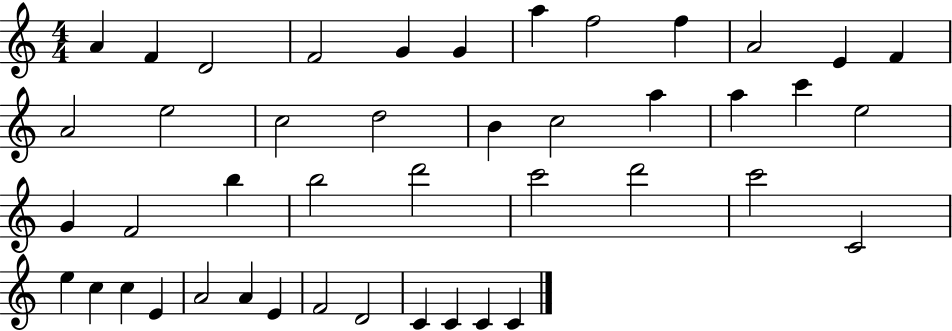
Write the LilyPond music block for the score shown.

{
  \clef treble
  \numericTimeSignature
  \time 4/4
  \key c \major
  a'4 f'4 d'2 | f'2 g'4 g'4 | a''4 f''2 f''4 | a'2 e'4 f'4 | \break a'2 e''2 | c''2 d''2 | b'4 c''2 a''4 | a''4 c'''4 e''2 | \break g'4 f'2 b''4 | b''2 d'''2 | c'''2 d'''2 | c'''2 c'2 | \break e''4 c''4 c''4 e'4 | a'2 a'4 e'4 | f'2 d'2 | c'4 c'4 c'4 c'4 | \break \bar "|."
}